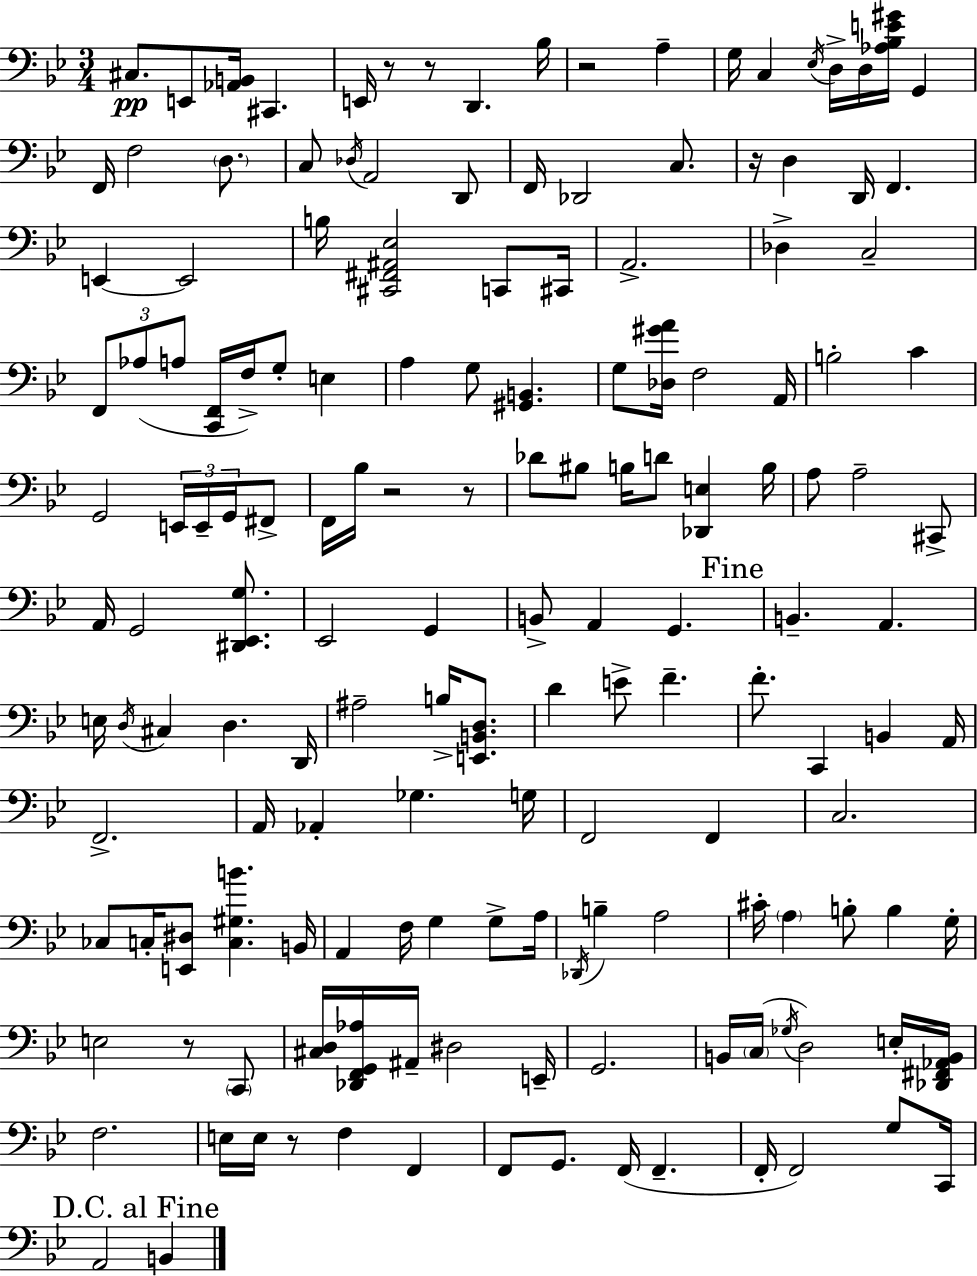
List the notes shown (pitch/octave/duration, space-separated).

C#3/e. E2/e [Ab2,B2]/s C#2/q. E2/s R/e R/e D2/q. Bb3/s R/h A3/q G3/s C3/q {Eb3/s} D3/s D3/s [Ab3,Bb3,E4,G#4]/s G2/q F2/s F3/h D3/e. C3/e {Db3/s} A2/h D2/e F2/s Db2/h C3/e. R/s D3/q D2/s F2/q. E2/q E2/h B3/s [C#2,F#2,A#2,Eb3]/h C2/e C#2/s A2/h. Db3/q C3/h 3(F2/e Ab3/e A3/e) [C2,F2]/s F3/s G3/e E3/q A3/q G3/e [G#2,B2]/q. G3/e [Db3,G#4,A4]/s F3/h A2/s B3/h C4/q G2/h 3(E2/s E2/s G2/s) F#2/e F2/s Bb3/s R/h R/e Db4/e B#3/e B3/s D4/e [Db2,E3]/q B3/s A3/e A3/h C#2/e A2/s G2/h [D#2,Eb2,G3]/e. Eb2/h G2/q B2/e A2/q G2/q. B2/q. A2/q. E3/s {D3/s} C#3/q D3/q. D2/s A#3/h B3/s [E2,B2,D3]/e. D4/q E4/e F4/q. F4/e. C2/q B2/q A2/s F2/h. A2/s Ab2/q Gb3/q. G3/s F2/h F2/q C3/h. Cb3/e C3/s [E2,D#3]/e [C3,G#3,B4]/q. B2/s A2/q F3/s G3/q G3/e A3/s {Db2/s} B3/q A3/h C#4/s A3/q B3/e B3/q G3/s E3/h R/e C2/e [C#3,D3]/s [Db2,F2,G2,Ab3]/s A#2/s D#3/h E2/s G2/h. B2/s C3/s {Gb3/s} D3/h E3/s [Db2,F#2,Ab2,B2]/s F3/h. E3/s E3/s R/e F3/q F2/q F2/e G2/e. F2/s F2/q. F2/s F2/h G3/e C2/s A2/h B2/q